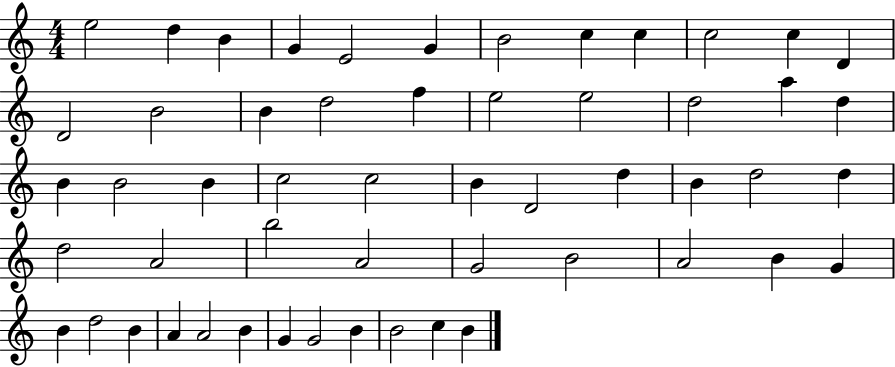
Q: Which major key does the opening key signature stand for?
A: C major